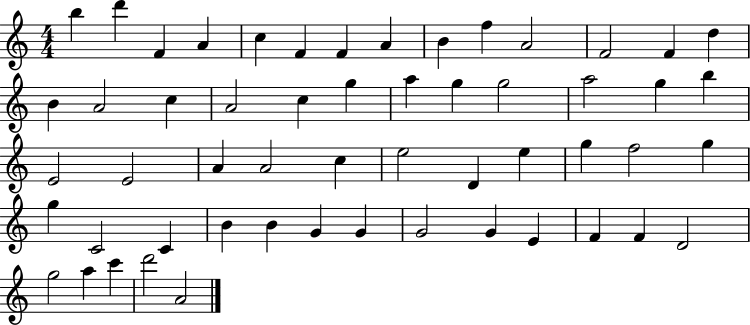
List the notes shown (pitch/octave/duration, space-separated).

B5/q D6/q F4/q A4/q C5/q F4/q F4/q A4/q B4/q F5/q A4/h F4/h F4/q D5/q B4/q A4/h C5/q A4/h C5/q G5/q A5/q G5/q G5/h A5/h G5/q B5/q E4/h E4/h A4/q A4/h C5/q E5/h D4/q E5/q G5/q F5/h G5/q G5/q C4/h C4/q B4/q B4/q G4/q G4/q G4/h G4/q E4/q F4/q F4/q D4/h G5/h A5/q C6/q D6/h A4/h